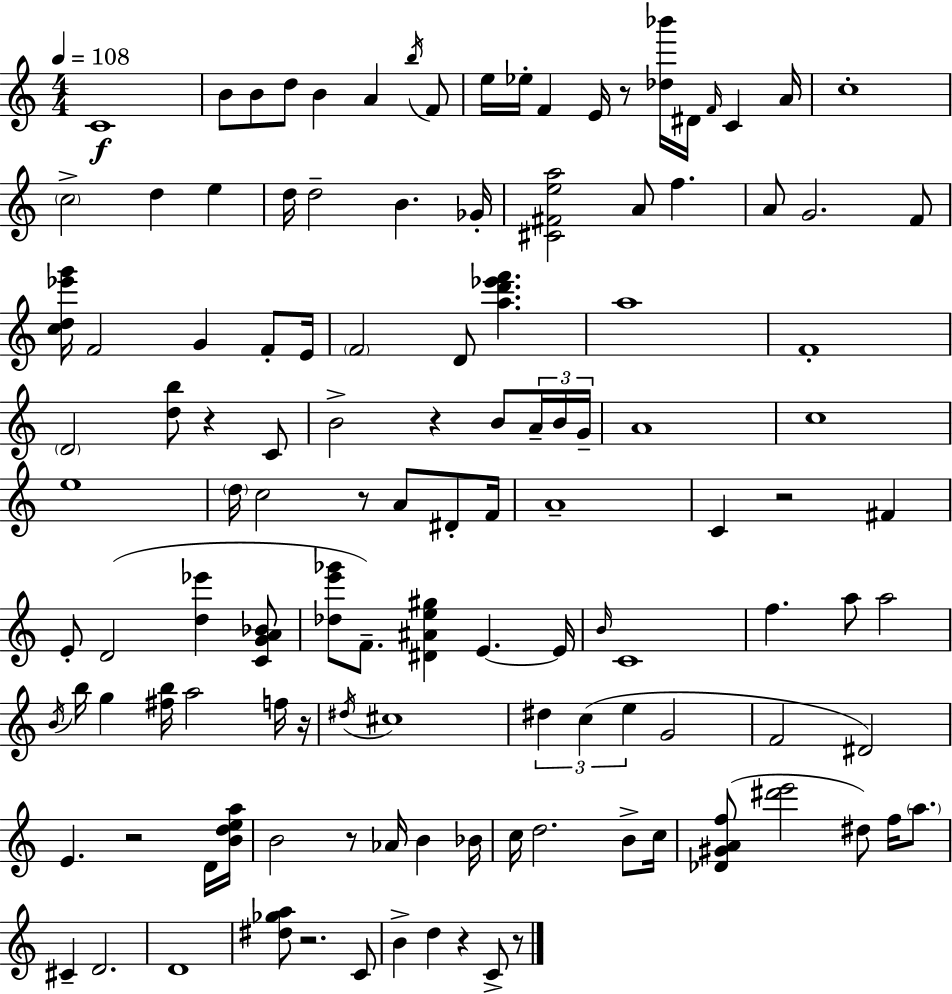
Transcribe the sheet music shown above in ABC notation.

X:1
T:
M:4/4
L:1/8
Q:1/4=108
K:Am
!f!C8 | B B d B2 A2 {/b/2} F | e/2 ._e/2 F2 =E/2 z [_d_b']/2 ^D/2 {F/2} C2 A/2 | .c8 |
!accent!c4 d2 e2 | d/2 !tenuto!d4 B3 ._G/2 | [^C^Fea]4 A =f3 | A G6 F |
[cd_e'g']/2 F4 G2 .F =E/2 | F4 D [ad'_e'f']3 | a8 | .F8 |
D4 [db] z2 C | !accent!B4 z2 B (3!tenuto!A/2 B/2 !tenuto!G/2 | A8 | c8 |
e8 | d/2 c4 z A .^D F/2 | !tenuto!A8 | C2 z4 ^F2 |
.E (D4 [d_e']2 [CGA_B] | [_de'_g'] !tenuto!F3/2) [^D^Ae^g]2 E3- E/2 | {B/2} C8 | f3 a a4 |
{/B/2} b/2 g2 [^fb]/2 a4 =f/2 z/2 | {/^d/2} ^c8 | (3^d2 (c2 e2 G4 | F4 ^D4) |
E3 z4 D/2 [Bdea]/2 | B4 z _A/2 B2 _B/2 | c/2 d6 !accent!B c/2 | ([_D^GAf] [^d'e']4 ^d) f/2 a3/2 |
!tenuto!^C2 D6 | D8 | [^d_ga] z6 C | !accent!B2 d2 z2 !accent!C z |]